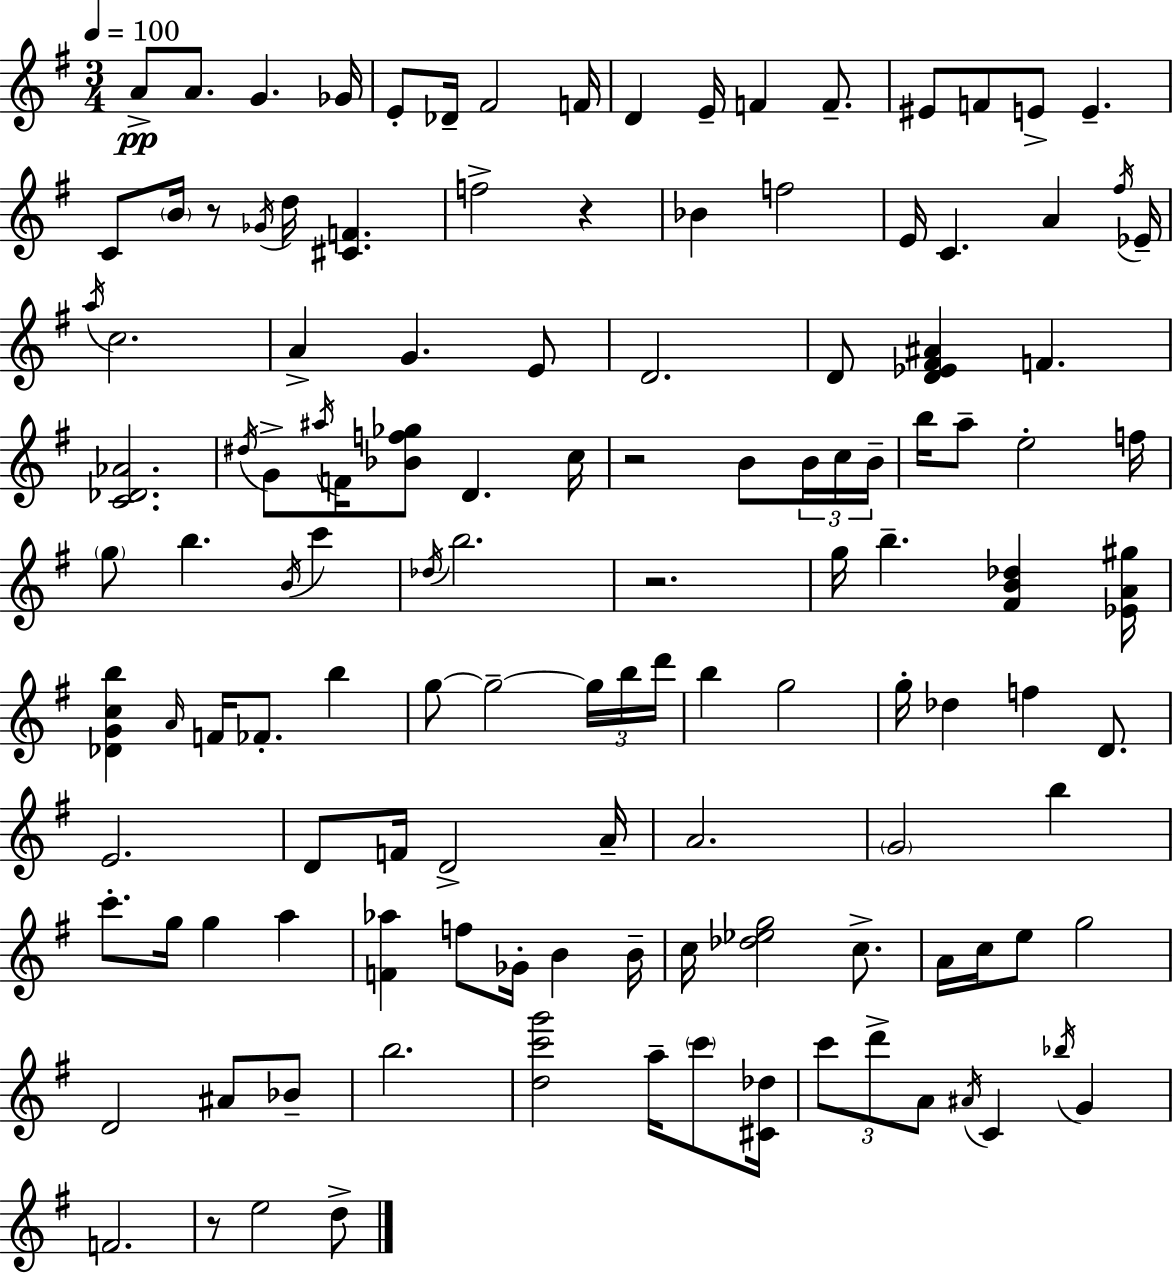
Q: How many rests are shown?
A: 5